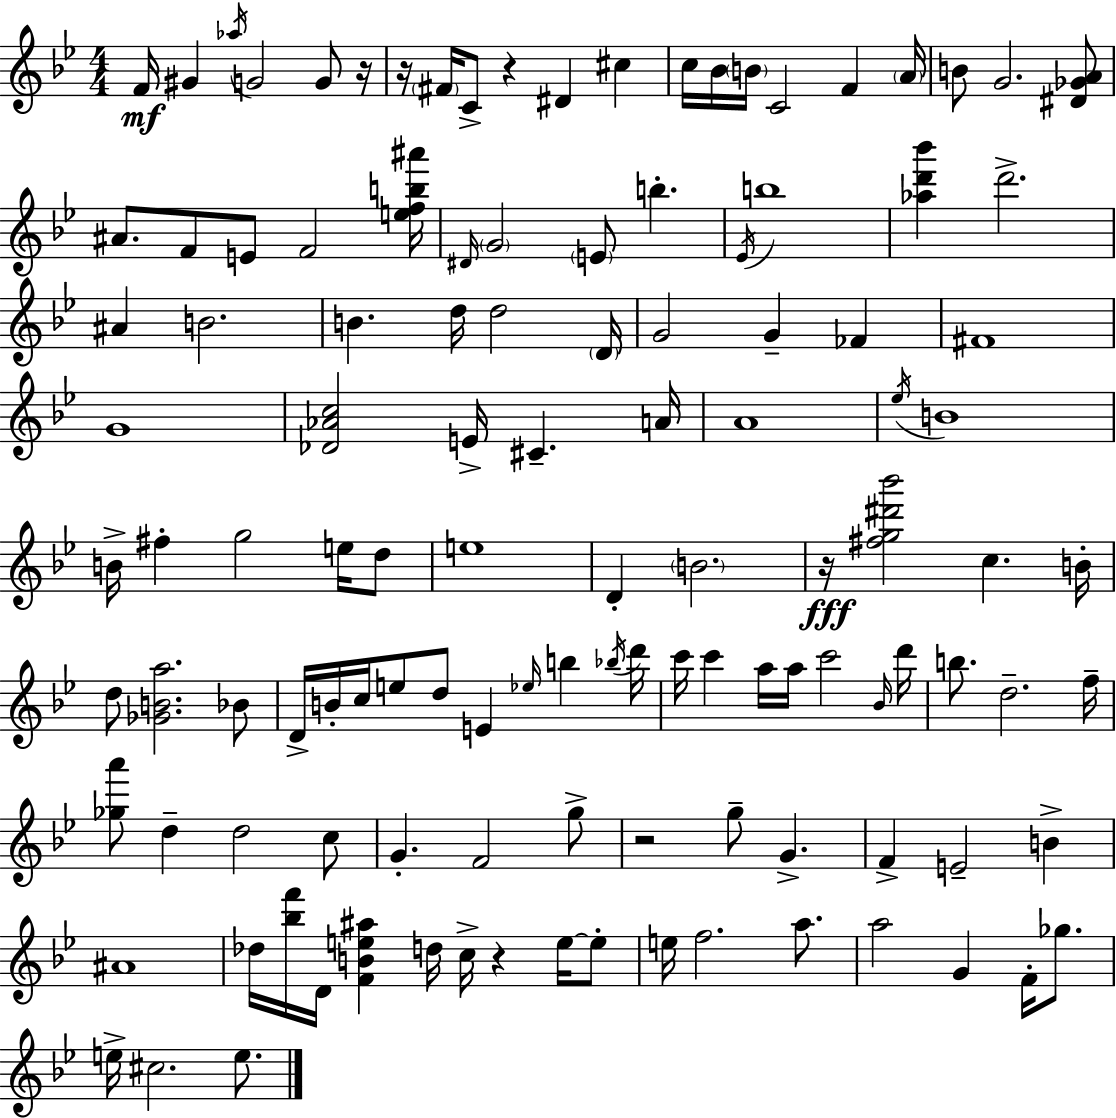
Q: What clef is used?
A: treble